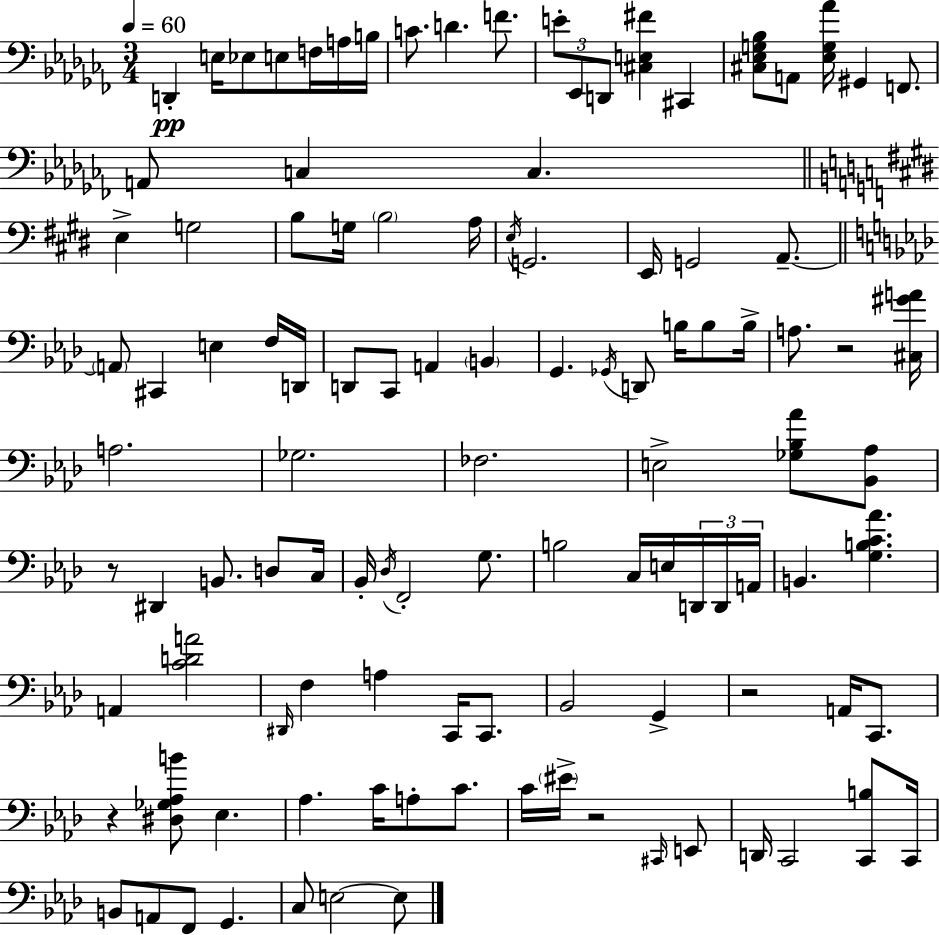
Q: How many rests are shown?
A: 5